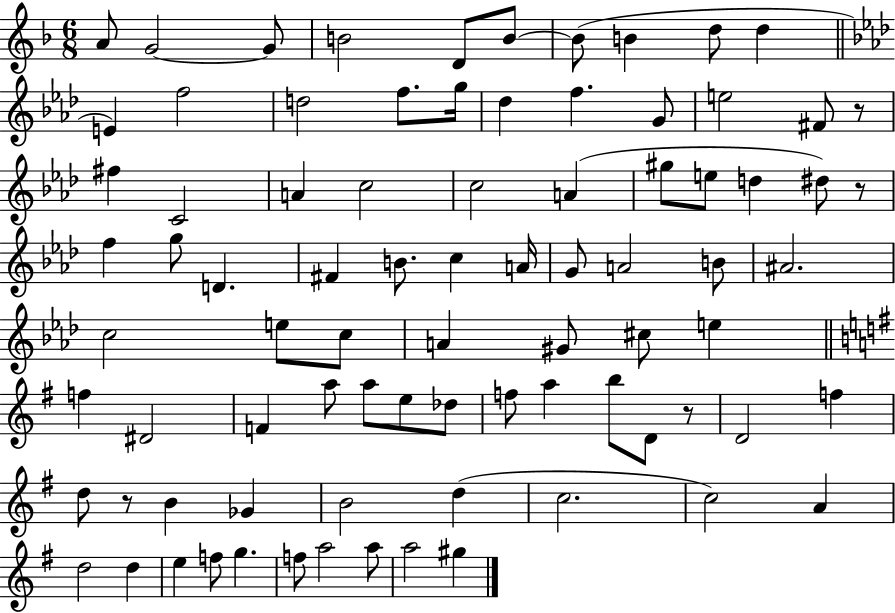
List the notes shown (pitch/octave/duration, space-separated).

A4/e G4/h G4/e B4/h D4/e B4/e B4/e B4/q D5/e D5/q E4/q F5/h D5/h F5/e. G5/s Db5/q F5/q. G4/e E5/h F#4/e R/e F#5/q C4/h A4/q C5/h C5/h A4/q G#5/e E5/e D5/q D#5/e R/e F5/q G5/e D4/q. F#4/q B4/e. C5/q A4/s G4/e A4/h B4/e A#4/h. C5/h E5/e C5/e A4/q G#4/e C#5/e E5/q F5/q D#4/h F4/q A5/e A5/e E5/e Db5/e F5/e A5/q B5/e D4/e R/e D4/h F5/q D5/e R/e B4/q Gb4/q B4/h D5/q C5/h. C5/h A4/q D5/h D5/q E5/q F5/e G5/q. F5/e A5/h A5/e A5/h G#5/q